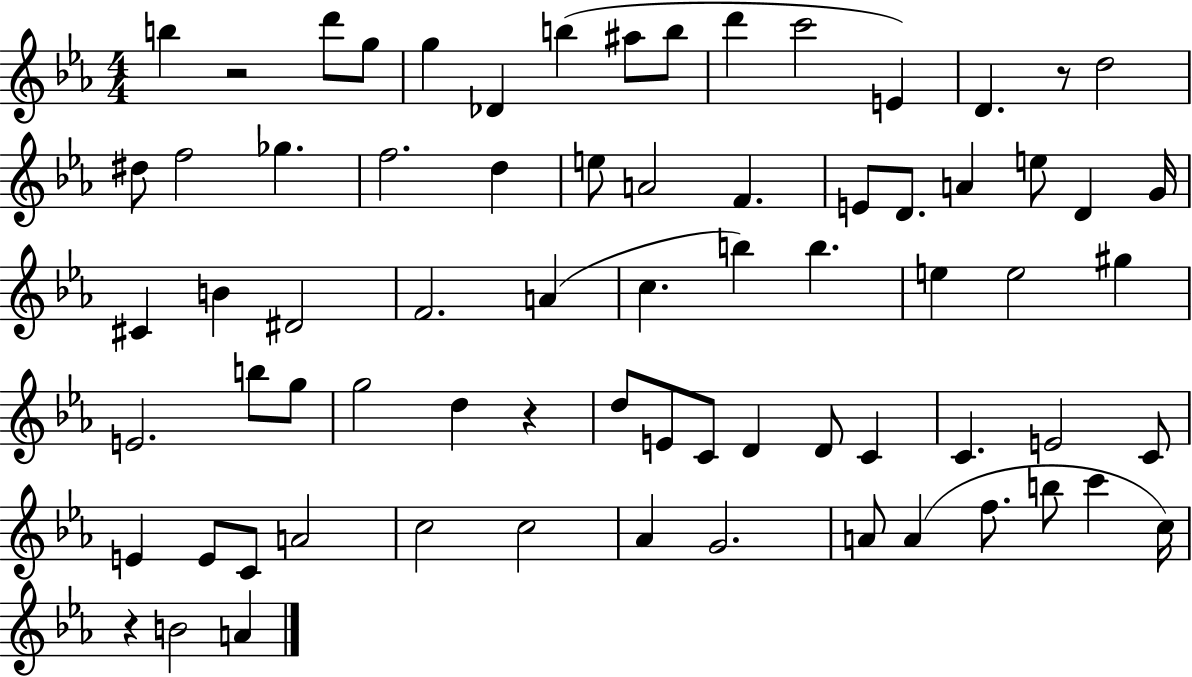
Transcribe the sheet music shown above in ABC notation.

X:1
T:
M:4/4
L:1/8
K:Eb
=b2 z4 d' g | g2 _D2 (=b2 ^a =b | d'2 c'4 =E2) | D3 z d4 |
^d f4 _g3 | f6 d2 | =e =A4 F3 | =E D3/2 =A2 =e D2 G/2 |
^C2 =B2 ^D4 | F6 (=A2 | c3 =b2) =b3 | =e2 =e4 ^g2 |
=E6 =b g | g4 d2 z2 | d =E C D2 D C2 | C3 =E4 C |
=E2 =E C =A4 | c4 c4 | A2 G6 | =A (=A2 f3/2 =b c'2 c/2) |
z2 =B4 =A2 |]